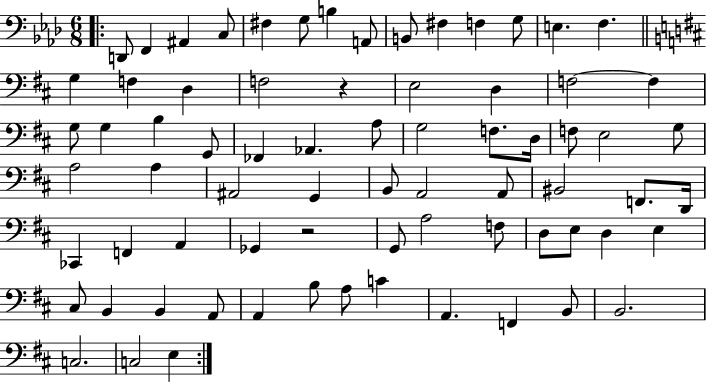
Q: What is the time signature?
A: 6/8